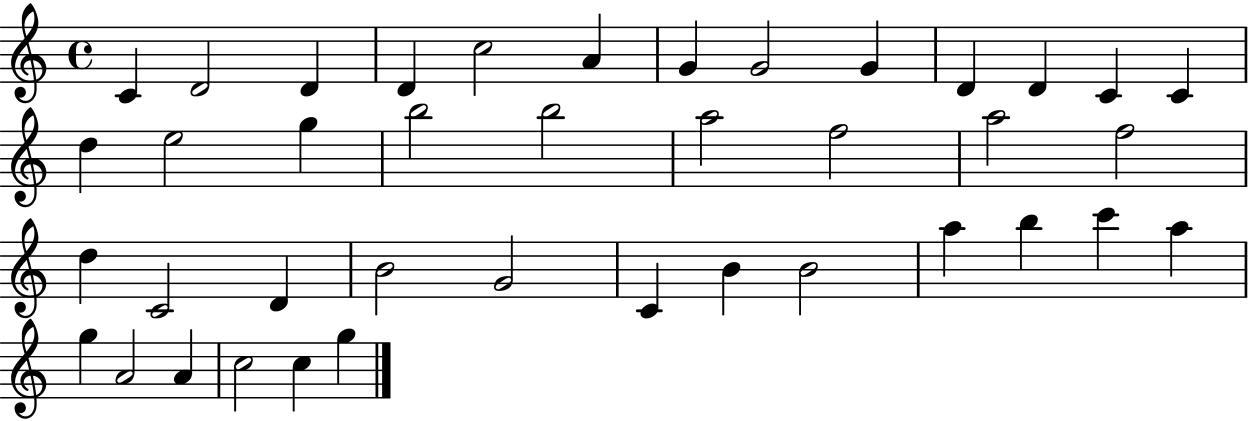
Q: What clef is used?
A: treble